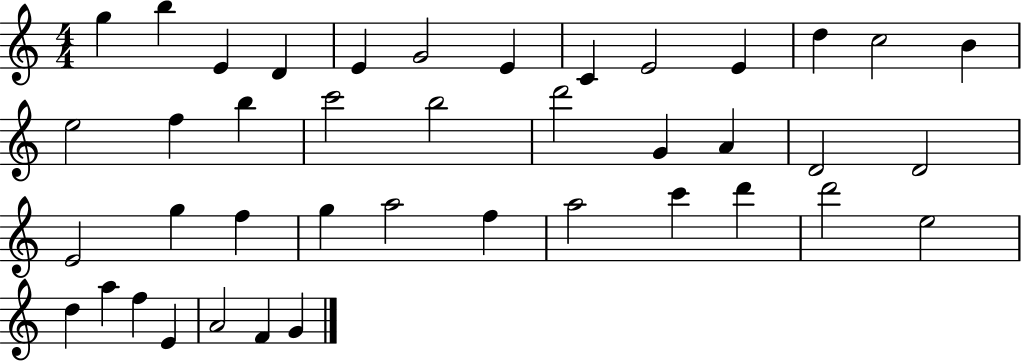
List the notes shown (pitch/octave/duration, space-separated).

G5/q B5/q E4/q D4/q E4/q G4/h E4/q C4/q E4/h E4/q D5/q C5/h B4/q E5/h F5/q B5/q C6/h B5/h D6/h G4/q A4/q D4/h D4/h E4/h G5/q F5/q G5/q A5/h F5/q A5/h C6/q D6/q D6/h E5/h D5/q A5/q F5/q E4/q A4/h F4/q G4/q